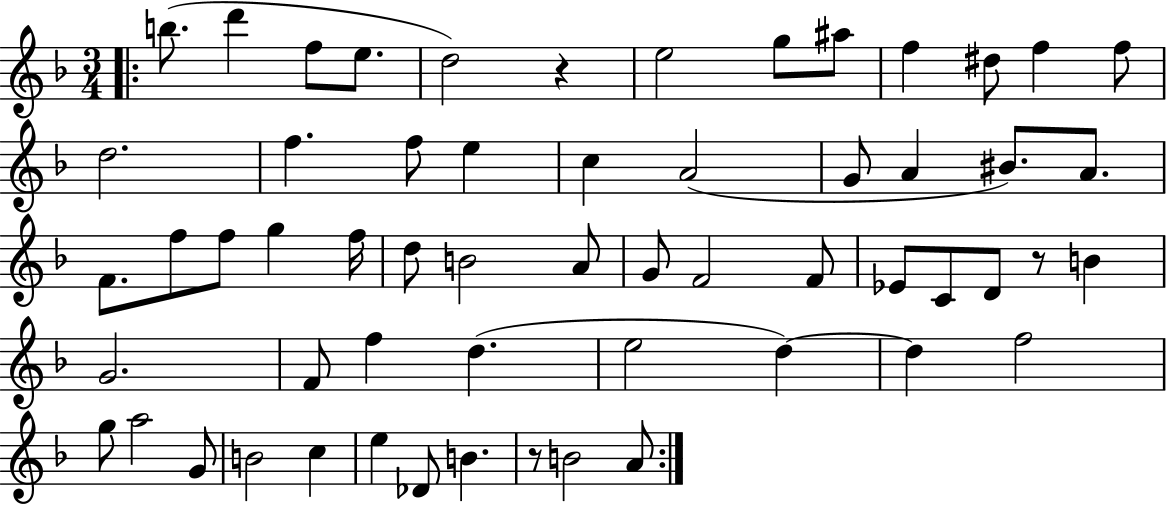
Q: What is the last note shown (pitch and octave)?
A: A4